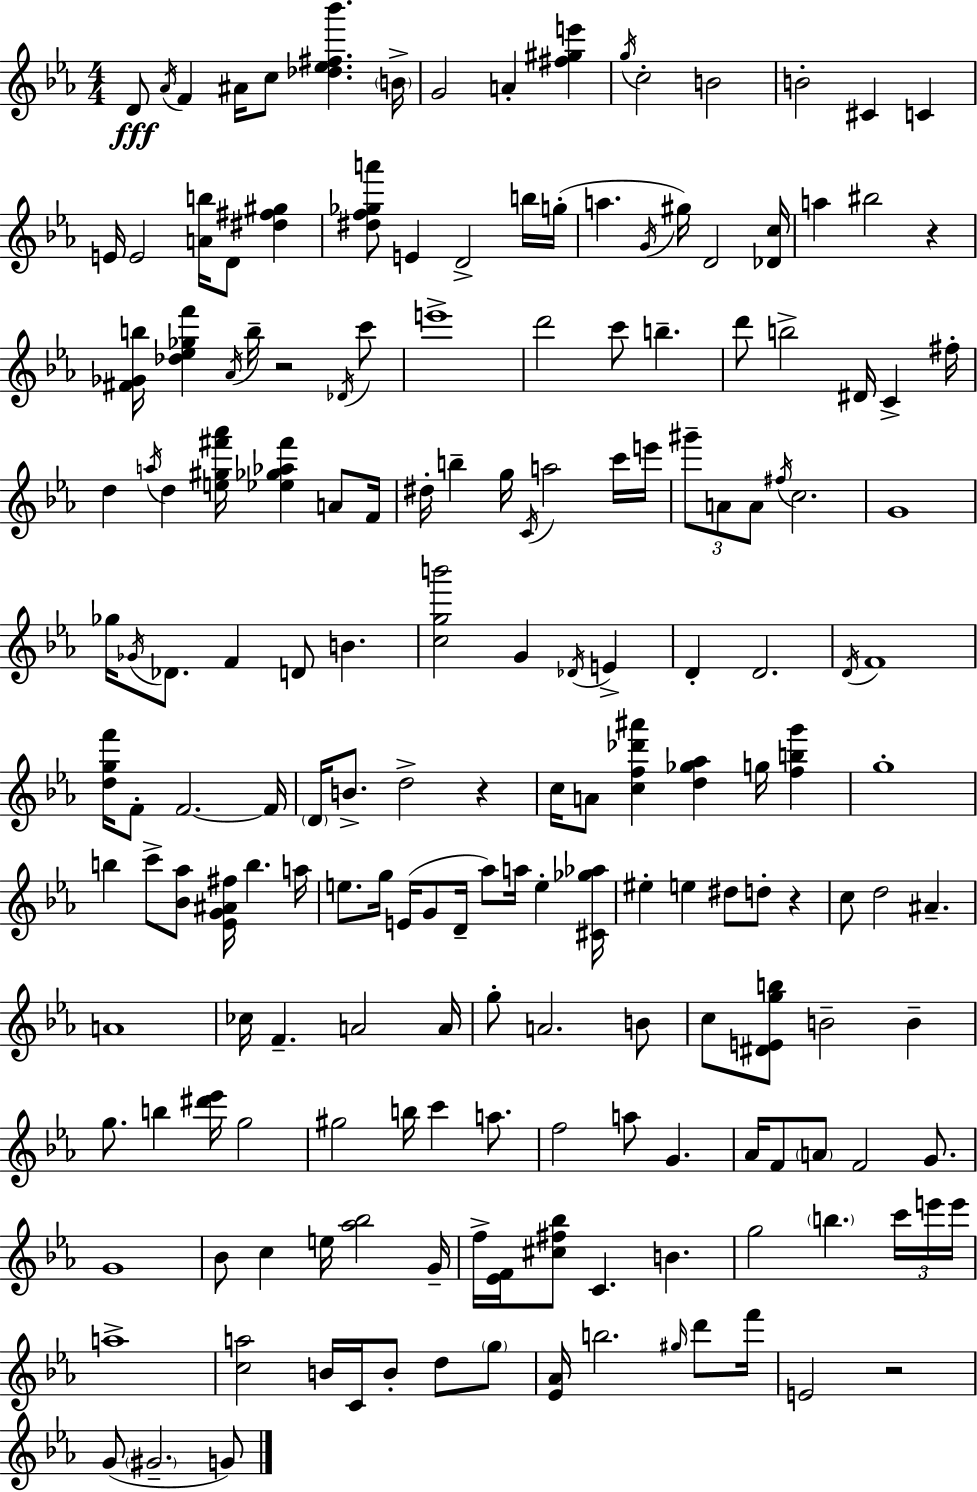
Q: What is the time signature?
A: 4/4